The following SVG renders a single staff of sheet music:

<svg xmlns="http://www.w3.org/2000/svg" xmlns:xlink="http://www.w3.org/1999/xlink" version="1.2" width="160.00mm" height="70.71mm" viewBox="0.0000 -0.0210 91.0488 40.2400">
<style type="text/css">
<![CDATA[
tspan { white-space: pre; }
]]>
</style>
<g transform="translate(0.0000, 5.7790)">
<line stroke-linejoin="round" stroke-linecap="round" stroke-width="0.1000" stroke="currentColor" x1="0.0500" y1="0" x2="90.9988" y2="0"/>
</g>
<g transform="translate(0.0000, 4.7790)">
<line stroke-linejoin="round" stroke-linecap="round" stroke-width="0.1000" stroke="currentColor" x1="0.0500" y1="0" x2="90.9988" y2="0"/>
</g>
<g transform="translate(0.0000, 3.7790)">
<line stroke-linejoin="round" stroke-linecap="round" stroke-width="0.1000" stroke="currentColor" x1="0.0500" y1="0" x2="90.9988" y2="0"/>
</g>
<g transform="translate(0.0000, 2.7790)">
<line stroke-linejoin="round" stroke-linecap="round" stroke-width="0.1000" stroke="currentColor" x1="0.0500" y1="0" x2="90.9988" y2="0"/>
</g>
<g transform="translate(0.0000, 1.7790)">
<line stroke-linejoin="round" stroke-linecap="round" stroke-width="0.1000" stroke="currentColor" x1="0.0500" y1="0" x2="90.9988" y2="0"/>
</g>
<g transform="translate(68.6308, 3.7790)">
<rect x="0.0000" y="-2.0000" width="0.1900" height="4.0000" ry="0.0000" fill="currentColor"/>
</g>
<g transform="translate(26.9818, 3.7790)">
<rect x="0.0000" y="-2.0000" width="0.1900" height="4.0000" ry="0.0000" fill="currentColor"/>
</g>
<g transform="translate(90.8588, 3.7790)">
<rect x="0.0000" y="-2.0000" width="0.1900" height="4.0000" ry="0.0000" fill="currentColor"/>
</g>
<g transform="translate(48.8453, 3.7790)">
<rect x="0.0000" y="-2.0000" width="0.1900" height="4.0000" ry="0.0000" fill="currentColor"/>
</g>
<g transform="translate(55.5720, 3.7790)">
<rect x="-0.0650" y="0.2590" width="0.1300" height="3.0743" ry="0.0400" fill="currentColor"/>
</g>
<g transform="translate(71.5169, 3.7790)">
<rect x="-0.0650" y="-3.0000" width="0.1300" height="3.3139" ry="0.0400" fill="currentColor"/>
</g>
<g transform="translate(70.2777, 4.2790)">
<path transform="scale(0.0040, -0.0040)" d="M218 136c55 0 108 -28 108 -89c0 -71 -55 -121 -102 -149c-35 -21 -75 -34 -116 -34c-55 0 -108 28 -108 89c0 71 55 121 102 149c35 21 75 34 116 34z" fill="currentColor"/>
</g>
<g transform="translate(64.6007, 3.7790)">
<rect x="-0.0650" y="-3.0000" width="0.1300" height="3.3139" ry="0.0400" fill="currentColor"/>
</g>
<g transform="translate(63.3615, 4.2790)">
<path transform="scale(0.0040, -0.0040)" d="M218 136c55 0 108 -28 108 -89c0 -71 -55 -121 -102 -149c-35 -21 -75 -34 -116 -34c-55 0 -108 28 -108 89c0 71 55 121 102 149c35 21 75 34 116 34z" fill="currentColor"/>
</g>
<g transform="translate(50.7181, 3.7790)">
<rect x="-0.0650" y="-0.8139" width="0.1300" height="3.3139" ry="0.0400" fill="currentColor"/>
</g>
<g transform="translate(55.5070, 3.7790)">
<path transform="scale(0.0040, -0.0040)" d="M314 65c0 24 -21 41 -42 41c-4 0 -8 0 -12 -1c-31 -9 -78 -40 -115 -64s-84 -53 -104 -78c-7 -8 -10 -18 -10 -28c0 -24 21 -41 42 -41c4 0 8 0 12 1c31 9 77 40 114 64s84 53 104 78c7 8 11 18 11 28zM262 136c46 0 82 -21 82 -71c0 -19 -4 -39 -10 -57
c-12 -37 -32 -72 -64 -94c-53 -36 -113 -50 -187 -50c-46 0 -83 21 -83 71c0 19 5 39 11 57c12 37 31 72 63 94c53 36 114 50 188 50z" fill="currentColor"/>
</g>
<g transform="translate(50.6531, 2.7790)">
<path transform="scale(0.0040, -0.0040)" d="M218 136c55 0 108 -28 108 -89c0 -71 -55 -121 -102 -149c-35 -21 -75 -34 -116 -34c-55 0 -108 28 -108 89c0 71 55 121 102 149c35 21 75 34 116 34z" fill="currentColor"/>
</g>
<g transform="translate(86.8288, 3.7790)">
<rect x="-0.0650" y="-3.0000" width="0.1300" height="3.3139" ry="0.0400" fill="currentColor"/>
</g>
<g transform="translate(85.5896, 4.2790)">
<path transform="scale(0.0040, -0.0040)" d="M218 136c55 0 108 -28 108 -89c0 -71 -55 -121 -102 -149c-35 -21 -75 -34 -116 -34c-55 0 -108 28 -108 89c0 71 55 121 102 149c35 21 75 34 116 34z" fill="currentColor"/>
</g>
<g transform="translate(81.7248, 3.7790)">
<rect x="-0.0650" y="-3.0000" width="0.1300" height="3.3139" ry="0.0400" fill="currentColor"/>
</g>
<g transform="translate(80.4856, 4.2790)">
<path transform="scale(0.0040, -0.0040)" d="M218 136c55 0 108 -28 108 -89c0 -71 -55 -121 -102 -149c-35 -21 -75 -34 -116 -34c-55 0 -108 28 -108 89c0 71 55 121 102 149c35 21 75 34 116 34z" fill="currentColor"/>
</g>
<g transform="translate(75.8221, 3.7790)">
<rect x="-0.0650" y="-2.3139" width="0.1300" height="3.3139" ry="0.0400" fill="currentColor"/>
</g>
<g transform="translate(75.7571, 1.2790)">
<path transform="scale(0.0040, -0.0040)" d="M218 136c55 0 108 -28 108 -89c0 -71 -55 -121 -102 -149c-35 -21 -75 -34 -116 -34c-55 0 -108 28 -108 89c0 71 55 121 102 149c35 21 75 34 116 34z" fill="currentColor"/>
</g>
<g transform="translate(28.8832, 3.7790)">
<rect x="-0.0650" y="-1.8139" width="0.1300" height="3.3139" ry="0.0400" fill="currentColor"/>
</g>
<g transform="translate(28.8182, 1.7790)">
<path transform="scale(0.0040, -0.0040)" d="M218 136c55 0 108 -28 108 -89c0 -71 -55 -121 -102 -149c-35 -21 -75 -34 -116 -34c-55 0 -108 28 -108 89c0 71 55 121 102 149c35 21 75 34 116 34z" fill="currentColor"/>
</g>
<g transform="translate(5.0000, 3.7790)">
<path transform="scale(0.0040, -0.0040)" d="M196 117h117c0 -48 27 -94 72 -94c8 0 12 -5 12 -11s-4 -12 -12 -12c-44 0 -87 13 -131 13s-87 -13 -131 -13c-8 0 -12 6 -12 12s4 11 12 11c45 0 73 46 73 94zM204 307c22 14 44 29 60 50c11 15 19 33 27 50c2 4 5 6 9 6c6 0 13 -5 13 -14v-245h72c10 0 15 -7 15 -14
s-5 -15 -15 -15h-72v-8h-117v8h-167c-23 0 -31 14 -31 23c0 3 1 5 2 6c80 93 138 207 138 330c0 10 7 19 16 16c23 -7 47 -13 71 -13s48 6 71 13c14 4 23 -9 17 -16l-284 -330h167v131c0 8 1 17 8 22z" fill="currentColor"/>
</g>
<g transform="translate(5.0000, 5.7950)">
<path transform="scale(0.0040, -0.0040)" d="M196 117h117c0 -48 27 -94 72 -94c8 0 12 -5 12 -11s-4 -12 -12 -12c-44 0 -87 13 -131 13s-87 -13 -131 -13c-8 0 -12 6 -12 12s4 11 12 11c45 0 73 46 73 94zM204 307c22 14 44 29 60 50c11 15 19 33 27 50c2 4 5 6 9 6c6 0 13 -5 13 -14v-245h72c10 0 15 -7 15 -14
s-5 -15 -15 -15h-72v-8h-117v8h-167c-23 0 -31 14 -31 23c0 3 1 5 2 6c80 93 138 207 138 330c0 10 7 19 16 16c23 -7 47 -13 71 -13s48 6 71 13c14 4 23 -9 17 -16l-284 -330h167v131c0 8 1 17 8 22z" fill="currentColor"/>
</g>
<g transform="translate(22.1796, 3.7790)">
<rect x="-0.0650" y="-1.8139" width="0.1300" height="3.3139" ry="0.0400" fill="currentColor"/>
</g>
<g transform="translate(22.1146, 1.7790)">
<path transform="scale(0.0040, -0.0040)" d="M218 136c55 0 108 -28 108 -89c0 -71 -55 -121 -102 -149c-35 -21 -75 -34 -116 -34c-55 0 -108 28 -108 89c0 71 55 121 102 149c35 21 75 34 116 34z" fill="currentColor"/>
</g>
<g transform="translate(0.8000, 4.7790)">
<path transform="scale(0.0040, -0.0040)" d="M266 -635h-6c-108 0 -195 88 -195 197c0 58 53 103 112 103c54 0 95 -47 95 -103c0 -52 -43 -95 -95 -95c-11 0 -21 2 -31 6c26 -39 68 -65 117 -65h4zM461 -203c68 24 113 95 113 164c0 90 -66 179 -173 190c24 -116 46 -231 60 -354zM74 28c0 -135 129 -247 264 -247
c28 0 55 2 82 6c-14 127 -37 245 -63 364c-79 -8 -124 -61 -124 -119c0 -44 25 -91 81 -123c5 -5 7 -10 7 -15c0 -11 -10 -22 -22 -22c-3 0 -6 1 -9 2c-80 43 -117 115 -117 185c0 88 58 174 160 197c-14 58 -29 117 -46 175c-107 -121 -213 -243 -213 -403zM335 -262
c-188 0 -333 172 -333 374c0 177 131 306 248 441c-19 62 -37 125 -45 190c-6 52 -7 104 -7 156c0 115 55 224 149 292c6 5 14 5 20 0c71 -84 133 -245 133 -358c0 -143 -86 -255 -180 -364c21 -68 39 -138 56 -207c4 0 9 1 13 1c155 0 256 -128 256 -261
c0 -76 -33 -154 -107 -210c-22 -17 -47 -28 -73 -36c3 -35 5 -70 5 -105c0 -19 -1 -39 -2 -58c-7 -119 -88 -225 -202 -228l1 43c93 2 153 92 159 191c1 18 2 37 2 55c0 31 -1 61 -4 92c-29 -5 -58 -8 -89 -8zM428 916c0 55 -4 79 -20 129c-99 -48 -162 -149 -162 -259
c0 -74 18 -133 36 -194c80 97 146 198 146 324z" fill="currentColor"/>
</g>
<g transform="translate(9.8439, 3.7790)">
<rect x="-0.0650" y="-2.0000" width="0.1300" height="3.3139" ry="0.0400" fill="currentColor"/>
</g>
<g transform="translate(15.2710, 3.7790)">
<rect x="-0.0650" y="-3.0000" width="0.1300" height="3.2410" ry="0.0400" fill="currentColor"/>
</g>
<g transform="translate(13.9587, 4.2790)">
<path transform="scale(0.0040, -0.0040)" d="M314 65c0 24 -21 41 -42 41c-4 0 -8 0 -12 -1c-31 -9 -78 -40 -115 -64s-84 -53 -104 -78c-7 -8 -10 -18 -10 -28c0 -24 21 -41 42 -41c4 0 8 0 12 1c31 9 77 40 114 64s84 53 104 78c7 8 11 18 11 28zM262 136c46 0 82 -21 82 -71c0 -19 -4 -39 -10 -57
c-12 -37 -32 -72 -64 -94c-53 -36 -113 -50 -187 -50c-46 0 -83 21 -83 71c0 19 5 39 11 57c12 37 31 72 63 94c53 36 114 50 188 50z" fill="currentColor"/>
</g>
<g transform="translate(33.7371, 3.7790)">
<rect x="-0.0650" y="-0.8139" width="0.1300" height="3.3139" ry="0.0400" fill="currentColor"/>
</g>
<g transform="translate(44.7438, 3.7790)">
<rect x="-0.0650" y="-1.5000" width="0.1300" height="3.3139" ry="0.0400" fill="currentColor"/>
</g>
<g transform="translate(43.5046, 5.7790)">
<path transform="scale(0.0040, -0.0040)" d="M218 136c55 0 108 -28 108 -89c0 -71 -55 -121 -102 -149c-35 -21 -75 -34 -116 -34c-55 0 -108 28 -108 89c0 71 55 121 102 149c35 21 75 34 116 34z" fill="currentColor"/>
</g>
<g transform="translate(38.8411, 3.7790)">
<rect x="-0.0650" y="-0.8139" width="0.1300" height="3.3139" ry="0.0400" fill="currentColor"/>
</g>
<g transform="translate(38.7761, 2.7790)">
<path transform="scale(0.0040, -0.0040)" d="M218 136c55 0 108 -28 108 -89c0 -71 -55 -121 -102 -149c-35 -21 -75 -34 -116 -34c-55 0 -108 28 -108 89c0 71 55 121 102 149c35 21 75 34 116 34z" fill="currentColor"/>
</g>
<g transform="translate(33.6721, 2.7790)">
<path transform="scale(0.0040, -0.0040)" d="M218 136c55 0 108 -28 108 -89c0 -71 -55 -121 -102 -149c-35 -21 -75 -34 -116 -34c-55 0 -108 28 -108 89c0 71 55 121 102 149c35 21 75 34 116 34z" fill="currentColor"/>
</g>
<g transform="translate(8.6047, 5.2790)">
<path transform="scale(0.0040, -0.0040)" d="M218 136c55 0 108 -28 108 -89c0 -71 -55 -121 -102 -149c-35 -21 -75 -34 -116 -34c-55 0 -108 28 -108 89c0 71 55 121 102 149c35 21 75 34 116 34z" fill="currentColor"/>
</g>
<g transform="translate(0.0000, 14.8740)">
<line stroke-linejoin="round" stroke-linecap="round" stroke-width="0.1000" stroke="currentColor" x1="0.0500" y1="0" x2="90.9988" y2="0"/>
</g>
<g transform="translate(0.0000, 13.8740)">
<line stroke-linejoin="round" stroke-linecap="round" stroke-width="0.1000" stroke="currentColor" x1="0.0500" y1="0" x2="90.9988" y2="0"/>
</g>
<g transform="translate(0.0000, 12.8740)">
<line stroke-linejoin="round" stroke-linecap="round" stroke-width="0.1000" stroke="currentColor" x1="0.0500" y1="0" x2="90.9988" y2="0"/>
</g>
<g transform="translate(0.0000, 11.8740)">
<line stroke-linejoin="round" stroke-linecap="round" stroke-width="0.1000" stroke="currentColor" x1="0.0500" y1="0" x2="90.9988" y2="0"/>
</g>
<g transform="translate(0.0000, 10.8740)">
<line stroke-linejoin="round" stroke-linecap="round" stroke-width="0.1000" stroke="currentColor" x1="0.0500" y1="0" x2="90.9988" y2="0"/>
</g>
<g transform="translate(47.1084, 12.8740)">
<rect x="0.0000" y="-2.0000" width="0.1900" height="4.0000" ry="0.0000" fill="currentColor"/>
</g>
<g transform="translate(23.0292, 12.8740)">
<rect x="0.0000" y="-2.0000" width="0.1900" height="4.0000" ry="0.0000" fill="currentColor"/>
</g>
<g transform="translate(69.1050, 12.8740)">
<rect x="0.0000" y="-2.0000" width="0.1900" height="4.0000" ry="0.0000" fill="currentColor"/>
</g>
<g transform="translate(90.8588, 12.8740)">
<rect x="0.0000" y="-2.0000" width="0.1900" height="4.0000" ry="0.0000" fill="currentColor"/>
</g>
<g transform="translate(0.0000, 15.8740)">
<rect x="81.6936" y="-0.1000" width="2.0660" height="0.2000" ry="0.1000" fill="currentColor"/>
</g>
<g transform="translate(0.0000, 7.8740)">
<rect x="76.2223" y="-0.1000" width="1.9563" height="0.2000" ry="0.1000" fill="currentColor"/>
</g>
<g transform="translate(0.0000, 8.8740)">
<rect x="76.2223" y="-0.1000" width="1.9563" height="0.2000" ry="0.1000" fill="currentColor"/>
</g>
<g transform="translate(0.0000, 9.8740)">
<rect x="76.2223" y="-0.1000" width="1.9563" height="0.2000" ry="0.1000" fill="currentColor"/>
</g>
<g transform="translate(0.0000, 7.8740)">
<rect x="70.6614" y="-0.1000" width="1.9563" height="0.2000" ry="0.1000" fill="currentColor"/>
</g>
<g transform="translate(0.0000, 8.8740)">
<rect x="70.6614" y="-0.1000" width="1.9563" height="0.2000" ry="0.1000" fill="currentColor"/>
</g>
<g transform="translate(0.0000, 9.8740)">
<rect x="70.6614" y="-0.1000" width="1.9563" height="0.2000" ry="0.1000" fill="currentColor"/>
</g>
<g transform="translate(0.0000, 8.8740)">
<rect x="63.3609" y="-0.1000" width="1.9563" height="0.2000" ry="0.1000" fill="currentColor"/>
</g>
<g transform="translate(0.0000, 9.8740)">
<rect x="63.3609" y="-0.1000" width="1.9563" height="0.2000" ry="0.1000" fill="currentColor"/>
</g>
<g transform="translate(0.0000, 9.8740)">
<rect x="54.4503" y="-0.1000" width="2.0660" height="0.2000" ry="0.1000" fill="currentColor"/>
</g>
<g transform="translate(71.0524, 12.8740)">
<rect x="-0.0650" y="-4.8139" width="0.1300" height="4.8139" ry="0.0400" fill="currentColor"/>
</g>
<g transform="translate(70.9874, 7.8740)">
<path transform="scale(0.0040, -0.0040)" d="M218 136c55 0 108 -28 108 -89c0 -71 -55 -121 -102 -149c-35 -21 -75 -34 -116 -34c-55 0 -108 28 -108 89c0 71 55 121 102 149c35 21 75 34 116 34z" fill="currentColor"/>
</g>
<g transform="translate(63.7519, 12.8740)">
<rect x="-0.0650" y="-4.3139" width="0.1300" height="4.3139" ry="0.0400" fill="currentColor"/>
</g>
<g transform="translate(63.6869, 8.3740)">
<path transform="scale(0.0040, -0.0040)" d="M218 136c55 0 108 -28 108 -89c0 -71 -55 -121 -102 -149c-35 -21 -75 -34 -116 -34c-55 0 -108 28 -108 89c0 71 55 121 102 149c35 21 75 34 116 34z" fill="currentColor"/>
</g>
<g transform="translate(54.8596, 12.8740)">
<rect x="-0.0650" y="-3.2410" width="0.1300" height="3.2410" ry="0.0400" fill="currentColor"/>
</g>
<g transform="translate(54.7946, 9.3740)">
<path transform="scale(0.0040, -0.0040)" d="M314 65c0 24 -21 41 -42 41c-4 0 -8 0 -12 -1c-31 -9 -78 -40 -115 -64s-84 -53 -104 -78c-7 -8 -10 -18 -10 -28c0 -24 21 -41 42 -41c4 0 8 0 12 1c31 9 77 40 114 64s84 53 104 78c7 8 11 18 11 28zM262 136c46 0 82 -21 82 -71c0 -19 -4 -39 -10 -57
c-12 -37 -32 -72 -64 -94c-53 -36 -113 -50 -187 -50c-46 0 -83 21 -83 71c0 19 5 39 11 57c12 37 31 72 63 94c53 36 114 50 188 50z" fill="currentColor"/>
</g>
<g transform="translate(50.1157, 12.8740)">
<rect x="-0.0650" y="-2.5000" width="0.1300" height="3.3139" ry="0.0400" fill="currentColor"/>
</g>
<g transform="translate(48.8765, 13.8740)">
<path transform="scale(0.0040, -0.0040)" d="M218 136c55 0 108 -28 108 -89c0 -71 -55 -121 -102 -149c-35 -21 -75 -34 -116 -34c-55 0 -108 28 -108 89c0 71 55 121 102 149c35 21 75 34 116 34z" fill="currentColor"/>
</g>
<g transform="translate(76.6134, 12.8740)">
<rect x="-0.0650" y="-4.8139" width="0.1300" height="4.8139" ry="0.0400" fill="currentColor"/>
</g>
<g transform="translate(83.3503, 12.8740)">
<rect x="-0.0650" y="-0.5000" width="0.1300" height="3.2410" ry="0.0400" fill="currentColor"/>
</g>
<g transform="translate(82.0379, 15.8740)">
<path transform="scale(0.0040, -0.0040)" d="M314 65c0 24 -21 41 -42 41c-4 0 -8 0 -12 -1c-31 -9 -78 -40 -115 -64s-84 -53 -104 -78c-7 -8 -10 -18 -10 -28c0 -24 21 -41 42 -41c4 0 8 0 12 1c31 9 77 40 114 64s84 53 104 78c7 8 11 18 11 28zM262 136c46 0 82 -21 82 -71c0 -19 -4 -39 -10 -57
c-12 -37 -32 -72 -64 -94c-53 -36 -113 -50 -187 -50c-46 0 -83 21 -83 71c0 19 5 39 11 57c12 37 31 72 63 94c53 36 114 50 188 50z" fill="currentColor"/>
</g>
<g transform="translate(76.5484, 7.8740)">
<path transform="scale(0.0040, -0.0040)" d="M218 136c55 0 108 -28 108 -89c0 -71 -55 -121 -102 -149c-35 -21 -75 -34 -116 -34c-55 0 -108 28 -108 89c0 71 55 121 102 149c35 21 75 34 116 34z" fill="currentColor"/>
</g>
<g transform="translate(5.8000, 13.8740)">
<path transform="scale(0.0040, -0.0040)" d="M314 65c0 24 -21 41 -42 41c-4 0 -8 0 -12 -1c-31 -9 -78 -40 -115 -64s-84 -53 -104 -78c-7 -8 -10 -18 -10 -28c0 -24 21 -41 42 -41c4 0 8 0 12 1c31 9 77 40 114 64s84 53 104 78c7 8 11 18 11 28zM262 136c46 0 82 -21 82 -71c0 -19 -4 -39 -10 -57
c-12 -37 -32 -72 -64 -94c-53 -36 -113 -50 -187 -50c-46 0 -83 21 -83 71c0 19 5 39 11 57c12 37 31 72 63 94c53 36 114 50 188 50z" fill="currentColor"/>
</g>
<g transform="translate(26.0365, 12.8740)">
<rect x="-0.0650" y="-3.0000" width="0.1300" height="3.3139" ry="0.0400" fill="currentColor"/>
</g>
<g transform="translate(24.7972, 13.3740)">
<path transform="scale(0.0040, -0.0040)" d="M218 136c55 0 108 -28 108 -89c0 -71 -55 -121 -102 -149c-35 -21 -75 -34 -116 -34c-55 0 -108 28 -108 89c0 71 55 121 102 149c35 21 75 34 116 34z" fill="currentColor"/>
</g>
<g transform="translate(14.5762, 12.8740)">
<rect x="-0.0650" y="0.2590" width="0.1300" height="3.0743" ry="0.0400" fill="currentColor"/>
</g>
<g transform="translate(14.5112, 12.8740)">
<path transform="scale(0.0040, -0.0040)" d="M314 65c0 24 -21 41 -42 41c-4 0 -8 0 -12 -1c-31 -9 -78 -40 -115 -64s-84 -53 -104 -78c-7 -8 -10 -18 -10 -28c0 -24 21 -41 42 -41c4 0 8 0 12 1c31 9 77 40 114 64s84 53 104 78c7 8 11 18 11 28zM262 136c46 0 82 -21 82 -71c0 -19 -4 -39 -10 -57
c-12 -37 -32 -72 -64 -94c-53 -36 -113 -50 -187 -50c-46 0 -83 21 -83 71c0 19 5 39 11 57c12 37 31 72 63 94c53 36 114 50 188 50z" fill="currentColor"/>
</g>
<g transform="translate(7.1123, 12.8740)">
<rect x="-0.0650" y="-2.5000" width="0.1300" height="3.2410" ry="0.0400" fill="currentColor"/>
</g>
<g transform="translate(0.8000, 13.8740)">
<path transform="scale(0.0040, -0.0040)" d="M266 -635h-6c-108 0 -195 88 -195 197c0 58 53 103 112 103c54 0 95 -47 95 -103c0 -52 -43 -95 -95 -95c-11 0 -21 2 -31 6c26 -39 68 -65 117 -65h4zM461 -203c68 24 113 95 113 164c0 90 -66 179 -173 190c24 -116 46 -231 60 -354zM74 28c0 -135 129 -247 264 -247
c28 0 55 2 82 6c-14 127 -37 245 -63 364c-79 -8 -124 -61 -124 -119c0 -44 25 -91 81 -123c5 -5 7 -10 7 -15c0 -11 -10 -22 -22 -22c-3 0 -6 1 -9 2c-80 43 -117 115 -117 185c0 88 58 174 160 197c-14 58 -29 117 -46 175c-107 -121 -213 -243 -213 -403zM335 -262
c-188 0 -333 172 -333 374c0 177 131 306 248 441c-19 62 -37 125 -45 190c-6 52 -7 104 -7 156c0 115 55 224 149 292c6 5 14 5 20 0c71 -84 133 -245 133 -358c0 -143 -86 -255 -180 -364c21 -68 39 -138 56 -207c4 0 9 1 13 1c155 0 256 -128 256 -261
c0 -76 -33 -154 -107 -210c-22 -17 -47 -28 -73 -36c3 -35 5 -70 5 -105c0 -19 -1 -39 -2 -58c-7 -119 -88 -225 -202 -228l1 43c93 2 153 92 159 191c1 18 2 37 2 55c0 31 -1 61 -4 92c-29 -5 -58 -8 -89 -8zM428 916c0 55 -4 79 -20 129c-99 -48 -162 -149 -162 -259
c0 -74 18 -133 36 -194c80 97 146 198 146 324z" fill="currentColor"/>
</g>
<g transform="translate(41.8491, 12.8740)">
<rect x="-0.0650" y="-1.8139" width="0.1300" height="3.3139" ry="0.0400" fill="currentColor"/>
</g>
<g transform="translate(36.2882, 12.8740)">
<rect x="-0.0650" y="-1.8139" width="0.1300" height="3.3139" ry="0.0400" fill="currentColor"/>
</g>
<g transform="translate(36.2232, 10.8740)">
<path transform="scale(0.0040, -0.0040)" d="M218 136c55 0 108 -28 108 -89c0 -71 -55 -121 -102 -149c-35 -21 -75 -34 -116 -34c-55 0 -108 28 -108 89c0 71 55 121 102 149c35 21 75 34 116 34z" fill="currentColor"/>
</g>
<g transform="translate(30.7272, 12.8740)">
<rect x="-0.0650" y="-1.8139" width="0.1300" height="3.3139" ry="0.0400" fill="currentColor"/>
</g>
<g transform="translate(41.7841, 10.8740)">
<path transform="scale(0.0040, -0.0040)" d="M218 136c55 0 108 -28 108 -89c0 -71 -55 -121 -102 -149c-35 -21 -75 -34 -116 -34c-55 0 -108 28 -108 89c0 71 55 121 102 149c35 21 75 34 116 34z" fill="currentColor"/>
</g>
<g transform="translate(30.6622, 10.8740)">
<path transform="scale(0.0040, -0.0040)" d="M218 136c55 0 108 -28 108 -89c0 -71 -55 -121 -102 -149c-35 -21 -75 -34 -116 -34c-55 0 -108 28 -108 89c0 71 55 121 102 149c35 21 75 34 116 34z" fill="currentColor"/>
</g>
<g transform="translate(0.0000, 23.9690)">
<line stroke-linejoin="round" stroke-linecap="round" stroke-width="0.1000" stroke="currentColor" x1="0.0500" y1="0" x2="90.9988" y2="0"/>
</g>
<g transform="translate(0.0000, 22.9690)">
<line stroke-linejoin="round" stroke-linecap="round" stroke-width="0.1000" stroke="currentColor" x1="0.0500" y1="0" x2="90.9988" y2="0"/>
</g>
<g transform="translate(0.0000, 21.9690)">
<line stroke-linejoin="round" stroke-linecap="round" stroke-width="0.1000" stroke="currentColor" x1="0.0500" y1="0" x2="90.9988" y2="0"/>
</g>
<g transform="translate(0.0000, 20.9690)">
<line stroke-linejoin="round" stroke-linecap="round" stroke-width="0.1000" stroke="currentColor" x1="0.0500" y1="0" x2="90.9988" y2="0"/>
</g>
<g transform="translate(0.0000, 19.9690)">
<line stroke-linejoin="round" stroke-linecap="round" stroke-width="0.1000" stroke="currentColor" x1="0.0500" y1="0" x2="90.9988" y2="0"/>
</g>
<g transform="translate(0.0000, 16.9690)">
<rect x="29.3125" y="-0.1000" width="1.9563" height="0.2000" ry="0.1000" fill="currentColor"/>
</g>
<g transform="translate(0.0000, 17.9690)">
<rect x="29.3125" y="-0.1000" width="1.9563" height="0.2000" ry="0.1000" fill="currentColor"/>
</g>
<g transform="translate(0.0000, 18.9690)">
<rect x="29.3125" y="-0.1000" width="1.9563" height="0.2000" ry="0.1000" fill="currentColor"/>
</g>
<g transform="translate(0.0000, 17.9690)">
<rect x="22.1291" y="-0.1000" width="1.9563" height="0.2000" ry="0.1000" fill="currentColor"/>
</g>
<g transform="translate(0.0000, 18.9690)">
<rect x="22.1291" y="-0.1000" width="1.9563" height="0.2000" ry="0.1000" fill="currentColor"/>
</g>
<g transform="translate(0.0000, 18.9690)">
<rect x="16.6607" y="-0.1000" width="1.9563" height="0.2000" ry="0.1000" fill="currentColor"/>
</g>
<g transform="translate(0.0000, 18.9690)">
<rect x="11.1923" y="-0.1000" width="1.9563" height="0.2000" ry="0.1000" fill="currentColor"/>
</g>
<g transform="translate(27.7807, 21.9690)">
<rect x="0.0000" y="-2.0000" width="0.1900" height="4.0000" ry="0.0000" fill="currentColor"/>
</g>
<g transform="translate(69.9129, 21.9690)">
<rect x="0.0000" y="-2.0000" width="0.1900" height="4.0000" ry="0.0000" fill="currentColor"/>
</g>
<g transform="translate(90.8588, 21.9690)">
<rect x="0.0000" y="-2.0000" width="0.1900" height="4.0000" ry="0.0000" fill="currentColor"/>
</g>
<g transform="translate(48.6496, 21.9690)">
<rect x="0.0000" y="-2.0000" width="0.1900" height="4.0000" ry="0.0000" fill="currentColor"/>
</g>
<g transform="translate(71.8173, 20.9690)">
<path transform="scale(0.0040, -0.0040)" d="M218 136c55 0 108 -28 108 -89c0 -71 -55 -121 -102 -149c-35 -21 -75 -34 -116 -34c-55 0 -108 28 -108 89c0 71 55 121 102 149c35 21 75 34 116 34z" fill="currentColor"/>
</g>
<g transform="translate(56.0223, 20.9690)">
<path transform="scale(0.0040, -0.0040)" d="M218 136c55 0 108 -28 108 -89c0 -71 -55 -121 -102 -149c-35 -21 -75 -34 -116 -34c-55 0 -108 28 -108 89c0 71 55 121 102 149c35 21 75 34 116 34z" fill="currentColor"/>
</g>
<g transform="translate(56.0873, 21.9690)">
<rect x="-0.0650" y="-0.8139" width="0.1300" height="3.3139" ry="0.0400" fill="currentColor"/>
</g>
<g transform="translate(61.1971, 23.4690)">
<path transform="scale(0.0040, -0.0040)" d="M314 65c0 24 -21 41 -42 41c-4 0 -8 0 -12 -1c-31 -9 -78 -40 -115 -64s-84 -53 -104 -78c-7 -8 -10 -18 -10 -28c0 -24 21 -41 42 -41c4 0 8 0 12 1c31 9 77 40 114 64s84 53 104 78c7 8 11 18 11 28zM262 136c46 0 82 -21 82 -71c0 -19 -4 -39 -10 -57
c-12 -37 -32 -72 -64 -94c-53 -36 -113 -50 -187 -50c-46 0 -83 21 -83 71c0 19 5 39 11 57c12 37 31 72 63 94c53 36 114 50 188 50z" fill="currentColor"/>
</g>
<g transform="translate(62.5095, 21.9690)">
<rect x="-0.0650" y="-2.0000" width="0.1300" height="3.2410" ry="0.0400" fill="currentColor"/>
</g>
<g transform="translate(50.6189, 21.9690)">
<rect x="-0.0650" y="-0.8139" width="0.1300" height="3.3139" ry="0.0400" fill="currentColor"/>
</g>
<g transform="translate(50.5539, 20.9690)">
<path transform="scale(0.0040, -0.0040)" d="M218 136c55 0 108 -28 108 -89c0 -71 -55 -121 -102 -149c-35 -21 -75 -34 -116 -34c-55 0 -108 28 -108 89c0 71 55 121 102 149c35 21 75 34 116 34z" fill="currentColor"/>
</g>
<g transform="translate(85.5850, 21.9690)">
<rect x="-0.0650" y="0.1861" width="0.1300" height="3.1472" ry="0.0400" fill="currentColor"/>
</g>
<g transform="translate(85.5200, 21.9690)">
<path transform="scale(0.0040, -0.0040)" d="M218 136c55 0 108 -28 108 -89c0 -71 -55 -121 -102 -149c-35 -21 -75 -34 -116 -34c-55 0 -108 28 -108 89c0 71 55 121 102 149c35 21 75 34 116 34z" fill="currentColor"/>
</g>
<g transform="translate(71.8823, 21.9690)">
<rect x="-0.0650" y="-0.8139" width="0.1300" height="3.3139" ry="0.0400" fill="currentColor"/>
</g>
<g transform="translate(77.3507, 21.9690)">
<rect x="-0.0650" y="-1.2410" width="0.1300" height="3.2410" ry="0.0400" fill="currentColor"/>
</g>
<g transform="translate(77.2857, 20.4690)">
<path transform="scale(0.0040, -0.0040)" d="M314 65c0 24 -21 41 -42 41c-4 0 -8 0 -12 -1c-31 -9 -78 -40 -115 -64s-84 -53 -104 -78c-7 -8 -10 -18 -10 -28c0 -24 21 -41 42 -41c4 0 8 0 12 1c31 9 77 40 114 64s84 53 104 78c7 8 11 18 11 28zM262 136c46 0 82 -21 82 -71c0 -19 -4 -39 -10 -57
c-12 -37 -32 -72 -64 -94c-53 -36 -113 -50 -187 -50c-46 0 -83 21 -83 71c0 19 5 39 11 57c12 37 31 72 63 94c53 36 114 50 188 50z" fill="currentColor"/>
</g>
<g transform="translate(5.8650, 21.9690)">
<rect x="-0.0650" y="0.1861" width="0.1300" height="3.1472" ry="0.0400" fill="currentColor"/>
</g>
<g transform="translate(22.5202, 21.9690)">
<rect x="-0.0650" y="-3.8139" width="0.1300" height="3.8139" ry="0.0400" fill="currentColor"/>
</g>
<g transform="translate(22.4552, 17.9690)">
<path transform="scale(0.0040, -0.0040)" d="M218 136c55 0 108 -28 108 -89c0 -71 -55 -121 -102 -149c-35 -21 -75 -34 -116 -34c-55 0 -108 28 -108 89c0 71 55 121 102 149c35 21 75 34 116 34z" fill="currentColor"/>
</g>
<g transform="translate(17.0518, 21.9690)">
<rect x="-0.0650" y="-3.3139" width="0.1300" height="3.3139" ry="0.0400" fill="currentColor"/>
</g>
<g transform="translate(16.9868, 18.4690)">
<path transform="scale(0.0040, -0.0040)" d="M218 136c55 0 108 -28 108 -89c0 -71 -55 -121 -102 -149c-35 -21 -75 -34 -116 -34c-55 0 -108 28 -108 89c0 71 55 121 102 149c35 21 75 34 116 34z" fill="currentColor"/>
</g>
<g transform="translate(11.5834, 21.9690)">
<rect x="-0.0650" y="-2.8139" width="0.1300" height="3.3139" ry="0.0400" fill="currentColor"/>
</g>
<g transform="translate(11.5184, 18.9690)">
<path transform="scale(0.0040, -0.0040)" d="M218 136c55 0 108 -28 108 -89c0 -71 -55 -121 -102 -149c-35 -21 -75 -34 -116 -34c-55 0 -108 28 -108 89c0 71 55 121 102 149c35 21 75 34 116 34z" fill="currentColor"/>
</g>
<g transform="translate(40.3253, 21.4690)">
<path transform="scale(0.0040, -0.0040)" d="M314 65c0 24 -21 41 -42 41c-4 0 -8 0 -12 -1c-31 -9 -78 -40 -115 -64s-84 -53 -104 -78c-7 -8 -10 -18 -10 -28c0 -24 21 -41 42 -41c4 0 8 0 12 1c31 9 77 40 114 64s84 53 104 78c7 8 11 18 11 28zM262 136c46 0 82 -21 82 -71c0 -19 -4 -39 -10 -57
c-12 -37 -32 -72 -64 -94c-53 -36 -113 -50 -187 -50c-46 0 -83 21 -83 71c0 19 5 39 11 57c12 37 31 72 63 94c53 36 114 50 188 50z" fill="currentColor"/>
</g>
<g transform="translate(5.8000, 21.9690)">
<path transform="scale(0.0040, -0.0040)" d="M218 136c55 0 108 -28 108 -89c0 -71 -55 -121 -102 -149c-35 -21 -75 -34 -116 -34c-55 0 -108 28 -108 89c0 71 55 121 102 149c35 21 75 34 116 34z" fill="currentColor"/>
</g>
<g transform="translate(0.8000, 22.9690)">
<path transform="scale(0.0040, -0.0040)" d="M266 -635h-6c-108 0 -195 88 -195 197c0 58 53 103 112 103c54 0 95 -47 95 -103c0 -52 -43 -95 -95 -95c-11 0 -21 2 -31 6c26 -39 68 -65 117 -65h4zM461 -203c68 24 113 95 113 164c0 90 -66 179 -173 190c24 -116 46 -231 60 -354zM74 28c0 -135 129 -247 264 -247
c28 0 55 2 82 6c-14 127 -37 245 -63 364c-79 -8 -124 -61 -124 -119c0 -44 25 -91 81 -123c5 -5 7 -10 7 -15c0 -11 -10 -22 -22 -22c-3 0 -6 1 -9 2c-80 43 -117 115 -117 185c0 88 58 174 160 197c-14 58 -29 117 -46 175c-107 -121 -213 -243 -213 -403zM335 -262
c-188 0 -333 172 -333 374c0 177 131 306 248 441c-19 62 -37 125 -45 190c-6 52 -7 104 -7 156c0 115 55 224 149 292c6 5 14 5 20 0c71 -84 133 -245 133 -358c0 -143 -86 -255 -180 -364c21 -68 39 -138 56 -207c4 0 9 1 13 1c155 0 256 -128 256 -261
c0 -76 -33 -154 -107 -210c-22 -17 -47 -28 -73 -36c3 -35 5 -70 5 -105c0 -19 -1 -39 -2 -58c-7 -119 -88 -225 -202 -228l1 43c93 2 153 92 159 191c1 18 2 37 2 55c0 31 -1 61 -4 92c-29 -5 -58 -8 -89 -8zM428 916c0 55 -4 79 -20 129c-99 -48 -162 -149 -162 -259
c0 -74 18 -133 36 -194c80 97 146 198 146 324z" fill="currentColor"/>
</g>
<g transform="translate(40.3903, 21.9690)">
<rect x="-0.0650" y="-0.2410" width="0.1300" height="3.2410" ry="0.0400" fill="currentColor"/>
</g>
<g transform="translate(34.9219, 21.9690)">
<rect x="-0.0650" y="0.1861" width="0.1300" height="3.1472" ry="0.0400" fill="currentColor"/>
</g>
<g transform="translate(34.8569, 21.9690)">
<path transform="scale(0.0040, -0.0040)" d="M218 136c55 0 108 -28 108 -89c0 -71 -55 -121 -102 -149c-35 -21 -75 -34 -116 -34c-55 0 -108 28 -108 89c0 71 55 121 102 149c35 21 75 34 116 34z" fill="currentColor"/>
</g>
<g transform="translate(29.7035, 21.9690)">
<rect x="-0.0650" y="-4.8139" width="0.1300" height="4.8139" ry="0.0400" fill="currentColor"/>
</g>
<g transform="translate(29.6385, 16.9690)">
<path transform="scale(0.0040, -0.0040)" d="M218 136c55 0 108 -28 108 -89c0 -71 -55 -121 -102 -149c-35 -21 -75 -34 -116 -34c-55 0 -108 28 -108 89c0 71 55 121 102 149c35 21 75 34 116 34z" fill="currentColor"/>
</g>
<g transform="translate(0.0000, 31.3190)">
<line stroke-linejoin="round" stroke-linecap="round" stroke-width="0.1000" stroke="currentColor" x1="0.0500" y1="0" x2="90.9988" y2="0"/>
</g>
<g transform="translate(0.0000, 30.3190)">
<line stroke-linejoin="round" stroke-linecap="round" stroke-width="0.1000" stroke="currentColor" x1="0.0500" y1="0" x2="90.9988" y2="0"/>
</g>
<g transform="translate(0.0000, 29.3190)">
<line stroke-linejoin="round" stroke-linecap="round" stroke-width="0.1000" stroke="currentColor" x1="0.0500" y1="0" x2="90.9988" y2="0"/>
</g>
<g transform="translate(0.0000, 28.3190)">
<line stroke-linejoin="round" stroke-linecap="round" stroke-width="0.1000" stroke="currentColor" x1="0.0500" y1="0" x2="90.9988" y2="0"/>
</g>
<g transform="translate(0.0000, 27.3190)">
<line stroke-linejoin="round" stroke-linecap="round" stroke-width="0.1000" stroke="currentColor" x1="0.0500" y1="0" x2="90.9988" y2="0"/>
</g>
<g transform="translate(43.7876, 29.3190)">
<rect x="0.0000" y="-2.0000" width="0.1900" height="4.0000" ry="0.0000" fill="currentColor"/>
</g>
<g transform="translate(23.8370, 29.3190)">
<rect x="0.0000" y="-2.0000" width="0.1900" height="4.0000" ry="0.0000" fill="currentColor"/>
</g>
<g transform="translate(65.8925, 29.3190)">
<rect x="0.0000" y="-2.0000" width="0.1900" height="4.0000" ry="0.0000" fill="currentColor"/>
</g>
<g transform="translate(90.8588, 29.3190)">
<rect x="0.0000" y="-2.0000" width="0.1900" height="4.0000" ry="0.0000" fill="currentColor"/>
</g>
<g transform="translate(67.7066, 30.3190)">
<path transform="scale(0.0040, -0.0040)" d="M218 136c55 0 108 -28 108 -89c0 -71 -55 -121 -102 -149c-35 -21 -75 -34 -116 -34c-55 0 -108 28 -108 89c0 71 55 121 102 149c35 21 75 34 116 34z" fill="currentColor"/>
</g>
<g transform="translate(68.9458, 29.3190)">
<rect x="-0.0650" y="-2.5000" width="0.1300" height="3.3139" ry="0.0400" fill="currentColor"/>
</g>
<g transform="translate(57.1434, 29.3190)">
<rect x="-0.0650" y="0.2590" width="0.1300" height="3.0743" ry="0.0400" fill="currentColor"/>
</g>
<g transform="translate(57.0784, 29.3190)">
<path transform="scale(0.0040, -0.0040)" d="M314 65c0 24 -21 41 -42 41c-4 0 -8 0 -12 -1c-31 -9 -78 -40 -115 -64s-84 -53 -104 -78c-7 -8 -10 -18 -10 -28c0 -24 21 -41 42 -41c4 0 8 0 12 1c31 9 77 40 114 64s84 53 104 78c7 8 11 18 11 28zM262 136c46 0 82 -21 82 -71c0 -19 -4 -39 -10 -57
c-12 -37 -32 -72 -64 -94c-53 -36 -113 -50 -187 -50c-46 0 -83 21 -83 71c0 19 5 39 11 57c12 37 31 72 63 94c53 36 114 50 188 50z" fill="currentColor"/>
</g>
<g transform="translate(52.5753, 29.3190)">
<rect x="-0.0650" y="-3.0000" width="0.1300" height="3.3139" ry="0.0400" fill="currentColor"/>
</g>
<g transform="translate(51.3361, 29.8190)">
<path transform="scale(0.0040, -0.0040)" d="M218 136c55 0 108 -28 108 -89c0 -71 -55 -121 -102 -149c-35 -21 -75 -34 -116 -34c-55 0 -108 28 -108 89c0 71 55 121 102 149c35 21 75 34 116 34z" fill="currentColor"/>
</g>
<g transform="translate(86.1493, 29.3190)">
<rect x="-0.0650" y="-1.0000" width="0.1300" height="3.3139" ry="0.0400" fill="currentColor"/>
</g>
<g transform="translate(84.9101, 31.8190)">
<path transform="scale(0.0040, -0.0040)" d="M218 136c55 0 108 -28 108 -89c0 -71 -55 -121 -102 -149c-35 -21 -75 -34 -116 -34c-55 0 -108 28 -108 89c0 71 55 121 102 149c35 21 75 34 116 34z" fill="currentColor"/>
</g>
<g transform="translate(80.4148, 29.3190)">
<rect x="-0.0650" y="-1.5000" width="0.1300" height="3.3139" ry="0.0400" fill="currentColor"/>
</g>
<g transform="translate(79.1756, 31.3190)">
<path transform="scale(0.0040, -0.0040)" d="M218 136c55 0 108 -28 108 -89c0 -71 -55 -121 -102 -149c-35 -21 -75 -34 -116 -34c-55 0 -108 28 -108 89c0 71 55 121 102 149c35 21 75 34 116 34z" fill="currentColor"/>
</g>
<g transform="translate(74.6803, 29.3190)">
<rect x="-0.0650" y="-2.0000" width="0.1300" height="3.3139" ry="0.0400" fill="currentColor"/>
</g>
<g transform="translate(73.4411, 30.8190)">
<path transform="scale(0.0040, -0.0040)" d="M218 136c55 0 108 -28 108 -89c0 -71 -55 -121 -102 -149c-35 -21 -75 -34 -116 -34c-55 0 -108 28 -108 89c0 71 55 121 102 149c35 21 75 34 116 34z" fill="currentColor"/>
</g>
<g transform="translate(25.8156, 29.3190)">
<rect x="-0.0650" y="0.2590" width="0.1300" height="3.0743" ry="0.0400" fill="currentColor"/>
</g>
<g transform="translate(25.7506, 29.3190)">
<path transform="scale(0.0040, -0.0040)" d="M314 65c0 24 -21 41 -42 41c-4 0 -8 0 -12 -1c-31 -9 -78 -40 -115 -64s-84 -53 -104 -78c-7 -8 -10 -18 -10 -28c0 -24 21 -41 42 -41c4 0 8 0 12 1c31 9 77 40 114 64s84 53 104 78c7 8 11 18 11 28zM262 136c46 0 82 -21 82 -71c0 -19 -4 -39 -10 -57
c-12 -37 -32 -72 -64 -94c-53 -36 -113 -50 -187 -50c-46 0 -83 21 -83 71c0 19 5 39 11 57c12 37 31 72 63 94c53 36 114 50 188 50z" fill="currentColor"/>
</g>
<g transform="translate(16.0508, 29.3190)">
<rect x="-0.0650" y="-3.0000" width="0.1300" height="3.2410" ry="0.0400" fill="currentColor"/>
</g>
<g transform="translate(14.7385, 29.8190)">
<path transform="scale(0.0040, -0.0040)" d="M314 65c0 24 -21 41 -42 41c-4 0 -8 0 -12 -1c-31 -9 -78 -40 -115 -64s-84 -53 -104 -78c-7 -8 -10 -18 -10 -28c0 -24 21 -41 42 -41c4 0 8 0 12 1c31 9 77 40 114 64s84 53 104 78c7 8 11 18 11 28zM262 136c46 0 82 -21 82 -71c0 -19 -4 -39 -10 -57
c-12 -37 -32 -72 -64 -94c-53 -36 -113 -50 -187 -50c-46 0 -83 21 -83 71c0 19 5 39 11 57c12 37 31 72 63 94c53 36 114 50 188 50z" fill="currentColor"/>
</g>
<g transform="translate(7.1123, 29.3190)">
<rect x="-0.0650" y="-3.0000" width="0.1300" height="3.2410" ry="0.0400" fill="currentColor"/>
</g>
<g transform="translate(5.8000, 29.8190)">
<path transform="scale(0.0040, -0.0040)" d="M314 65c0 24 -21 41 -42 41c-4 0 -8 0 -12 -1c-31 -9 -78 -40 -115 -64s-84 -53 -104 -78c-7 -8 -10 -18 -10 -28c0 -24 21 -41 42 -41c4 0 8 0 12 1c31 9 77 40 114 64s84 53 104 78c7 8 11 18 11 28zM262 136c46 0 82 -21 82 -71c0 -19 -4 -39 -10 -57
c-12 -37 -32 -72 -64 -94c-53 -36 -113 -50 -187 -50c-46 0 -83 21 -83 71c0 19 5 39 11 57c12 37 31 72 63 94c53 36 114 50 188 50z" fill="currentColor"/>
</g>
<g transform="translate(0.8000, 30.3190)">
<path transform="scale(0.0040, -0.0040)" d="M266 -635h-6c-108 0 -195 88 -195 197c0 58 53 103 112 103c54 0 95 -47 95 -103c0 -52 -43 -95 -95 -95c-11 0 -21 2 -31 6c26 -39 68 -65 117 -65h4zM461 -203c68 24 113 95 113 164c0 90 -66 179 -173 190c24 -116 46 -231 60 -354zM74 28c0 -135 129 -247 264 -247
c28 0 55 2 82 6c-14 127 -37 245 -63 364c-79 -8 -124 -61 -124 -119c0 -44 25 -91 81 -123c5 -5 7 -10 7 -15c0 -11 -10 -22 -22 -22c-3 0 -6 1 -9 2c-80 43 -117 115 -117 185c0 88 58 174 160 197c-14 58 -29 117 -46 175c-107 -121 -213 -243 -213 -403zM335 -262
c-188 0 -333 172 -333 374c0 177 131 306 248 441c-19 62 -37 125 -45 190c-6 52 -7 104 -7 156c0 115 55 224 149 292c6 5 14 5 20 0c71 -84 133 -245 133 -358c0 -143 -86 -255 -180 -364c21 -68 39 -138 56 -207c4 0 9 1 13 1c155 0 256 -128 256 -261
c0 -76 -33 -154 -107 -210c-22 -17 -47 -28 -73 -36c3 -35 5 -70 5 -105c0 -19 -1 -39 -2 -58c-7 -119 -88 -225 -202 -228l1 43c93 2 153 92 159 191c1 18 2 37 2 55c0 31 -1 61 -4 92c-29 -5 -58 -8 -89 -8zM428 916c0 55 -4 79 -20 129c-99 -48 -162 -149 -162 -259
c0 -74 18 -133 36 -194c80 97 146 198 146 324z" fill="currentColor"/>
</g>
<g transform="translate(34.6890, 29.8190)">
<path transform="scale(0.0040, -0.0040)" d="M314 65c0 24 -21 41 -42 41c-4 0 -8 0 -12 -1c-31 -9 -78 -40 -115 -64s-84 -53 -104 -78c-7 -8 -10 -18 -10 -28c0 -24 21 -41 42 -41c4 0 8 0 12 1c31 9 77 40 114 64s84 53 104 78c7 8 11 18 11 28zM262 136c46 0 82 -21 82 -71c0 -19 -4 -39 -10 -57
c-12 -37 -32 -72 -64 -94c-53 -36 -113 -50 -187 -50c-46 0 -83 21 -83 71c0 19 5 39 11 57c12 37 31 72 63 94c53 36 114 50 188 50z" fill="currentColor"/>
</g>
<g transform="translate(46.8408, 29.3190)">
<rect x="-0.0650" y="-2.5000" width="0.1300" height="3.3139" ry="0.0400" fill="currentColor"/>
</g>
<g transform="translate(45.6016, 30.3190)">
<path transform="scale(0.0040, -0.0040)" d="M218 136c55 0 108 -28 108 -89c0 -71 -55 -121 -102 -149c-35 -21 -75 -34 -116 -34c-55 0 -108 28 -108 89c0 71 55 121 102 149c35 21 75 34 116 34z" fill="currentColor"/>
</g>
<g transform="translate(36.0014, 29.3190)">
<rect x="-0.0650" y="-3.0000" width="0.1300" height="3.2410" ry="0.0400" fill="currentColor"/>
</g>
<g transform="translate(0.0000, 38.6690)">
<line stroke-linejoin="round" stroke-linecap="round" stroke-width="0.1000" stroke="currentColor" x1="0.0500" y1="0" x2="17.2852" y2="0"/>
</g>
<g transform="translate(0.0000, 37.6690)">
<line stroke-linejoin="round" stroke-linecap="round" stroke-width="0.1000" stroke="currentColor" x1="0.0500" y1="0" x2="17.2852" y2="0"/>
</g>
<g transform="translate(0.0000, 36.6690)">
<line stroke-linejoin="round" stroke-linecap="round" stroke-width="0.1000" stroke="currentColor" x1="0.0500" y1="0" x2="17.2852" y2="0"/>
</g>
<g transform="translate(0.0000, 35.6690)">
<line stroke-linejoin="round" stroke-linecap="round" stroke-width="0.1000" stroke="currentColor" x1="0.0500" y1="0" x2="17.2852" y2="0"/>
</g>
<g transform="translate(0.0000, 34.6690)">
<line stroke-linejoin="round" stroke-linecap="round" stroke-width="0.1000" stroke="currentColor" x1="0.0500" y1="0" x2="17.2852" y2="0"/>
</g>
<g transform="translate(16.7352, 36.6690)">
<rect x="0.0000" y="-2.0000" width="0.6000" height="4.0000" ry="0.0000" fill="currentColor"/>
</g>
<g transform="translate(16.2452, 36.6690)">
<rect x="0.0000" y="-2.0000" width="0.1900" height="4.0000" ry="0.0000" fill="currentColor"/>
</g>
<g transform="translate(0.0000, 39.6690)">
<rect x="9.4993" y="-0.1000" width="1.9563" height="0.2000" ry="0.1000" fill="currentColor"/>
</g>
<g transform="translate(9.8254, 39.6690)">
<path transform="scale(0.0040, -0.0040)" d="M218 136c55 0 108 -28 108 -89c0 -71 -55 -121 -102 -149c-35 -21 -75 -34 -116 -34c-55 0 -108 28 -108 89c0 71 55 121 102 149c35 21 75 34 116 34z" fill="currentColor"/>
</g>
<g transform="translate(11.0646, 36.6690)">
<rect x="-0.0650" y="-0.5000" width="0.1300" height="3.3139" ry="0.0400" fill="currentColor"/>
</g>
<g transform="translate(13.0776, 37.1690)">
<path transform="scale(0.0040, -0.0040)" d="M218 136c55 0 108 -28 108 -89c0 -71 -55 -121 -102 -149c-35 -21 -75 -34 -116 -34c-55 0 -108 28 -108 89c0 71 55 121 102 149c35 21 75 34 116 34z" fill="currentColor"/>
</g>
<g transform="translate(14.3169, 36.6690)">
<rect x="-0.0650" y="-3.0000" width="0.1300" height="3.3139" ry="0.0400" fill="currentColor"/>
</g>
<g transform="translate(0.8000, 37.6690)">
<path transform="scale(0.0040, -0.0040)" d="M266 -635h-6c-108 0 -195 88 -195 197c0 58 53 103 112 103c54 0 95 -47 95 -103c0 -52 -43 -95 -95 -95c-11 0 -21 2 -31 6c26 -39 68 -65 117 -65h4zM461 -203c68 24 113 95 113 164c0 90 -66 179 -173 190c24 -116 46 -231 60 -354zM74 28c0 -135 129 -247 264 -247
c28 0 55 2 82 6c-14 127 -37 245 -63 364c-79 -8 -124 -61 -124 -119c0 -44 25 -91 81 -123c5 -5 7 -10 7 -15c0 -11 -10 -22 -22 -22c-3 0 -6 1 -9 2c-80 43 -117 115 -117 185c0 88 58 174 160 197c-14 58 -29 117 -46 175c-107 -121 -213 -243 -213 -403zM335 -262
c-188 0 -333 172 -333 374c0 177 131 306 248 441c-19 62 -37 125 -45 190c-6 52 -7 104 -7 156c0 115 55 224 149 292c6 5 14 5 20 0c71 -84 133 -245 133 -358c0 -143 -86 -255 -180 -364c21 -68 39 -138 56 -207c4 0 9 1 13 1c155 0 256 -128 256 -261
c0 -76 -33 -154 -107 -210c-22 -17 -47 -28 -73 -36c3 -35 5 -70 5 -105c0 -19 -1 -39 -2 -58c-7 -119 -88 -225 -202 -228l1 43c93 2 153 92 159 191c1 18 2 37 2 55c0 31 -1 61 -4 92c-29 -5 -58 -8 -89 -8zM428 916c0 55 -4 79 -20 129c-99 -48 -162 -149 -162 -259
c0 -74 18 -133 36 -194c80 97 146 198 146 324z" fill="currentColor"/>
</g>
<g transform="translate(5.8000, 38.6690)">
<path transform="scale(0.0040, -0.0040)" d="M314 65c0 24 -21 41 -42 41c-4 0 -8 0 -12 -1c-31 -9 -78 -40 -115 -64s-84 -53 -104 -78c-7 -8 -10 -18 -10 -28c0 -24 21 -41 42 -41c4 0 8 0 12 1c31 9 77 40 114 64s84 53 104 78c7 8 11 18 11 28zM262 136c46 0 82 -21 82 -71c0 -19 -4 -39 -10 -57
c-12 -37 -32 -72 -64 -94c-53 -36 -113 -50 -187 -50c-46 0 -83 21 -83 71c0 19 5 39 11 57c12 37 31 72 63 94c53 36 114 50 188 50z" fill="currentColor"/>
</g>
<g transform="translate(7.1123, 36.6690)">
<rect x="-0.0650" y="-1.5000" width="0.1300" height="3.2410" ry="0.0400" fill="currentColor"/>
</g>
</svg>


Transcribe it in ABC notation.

X:1
T:
M:4/4
L:1/8
K:C
F2 A4 f2 | f2 d2 d2 E2 | d2 B4 A2 | A2 g2 A2 A2 |
G4 B4 | A2 f2 f2 f2 | G2 b4 d'2 | e'2 e'2 C4 |
B2 a2 b2 c'2 | e'2 B2 c4 | d2 d2 F4 | d2 e4 B2 |
A4 A4 | B4 A4 | G2 A2 B4 | G2 F2 E2 D2 |
E4 C2 A2 |]